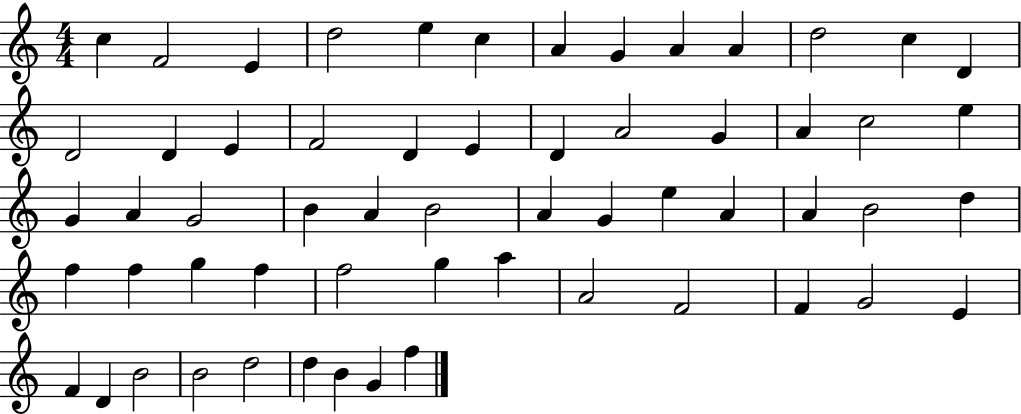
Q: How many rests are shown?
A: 0